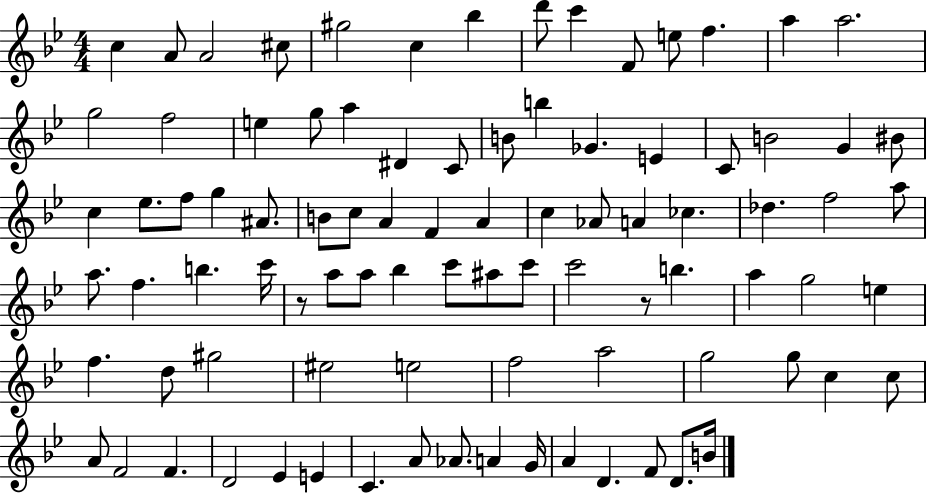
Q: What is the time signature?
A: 4/4